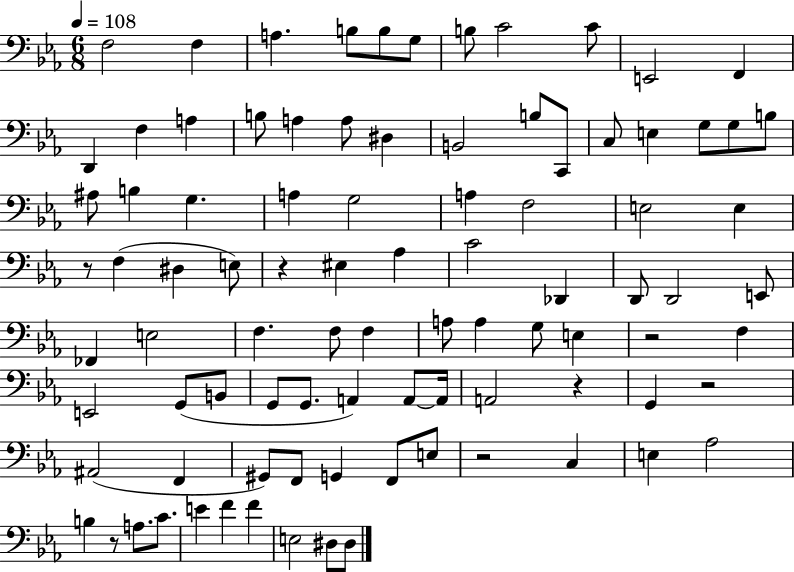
{
  \clef bass
  \numericTimeSignature
  \time 6/8
  \key ees \major
  \tempo 4 = 108
  f2 f4 | a4. b8 b8 g8 | b8 c'2 c'8 | e,2 f,4 | \break d,4 f4 a4 | b8 a4 a8 dis4 | b,2 b8 c,8 | c8 e4 g8 g8 b8 | \break ais8 b4 g4. | a4 g2 | a4 f2 | e2 e4 | \break r8 f4( dis4 e8) | r4 eis4 aes4 | c'2 des,4 | d,8 d,2 e,8 | \break fes,4 e2 | f4. f8 f4 | a8 a4 g8 e4 | r2 f4 | \break e,2 g,8( b,8 | g,8 g,8. a,4) a,8~ a,16 | a,2 r4 | g,4 r2 | \break ais,2( f,4 | gis,8) f,8 g,4 f,8 e8 | r2 c4 | e4 aes2 | \break b4 r8 a8. c'8. | e'4 f'4 f'4 | e2 dis8 dis8 | \bar "|."
}